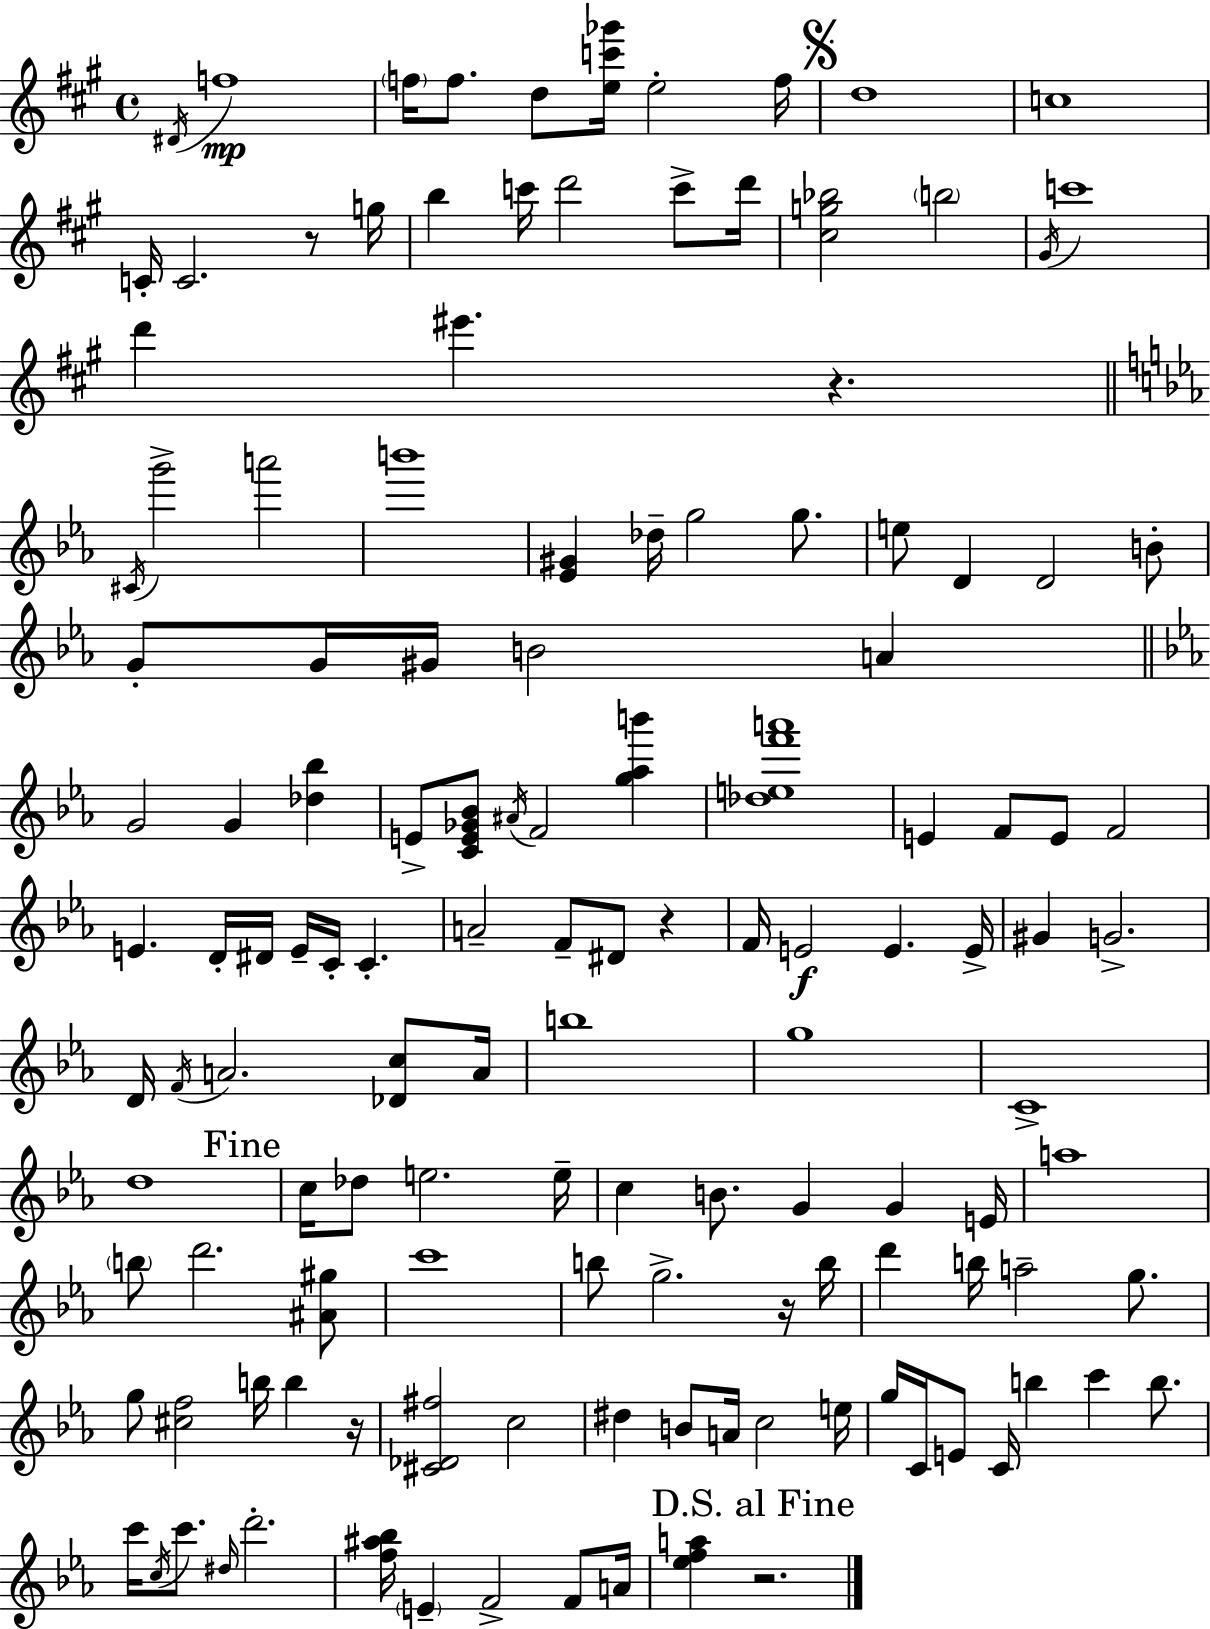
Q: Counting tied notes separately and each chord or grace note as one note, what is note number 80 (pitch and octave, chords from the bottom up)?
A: Db5